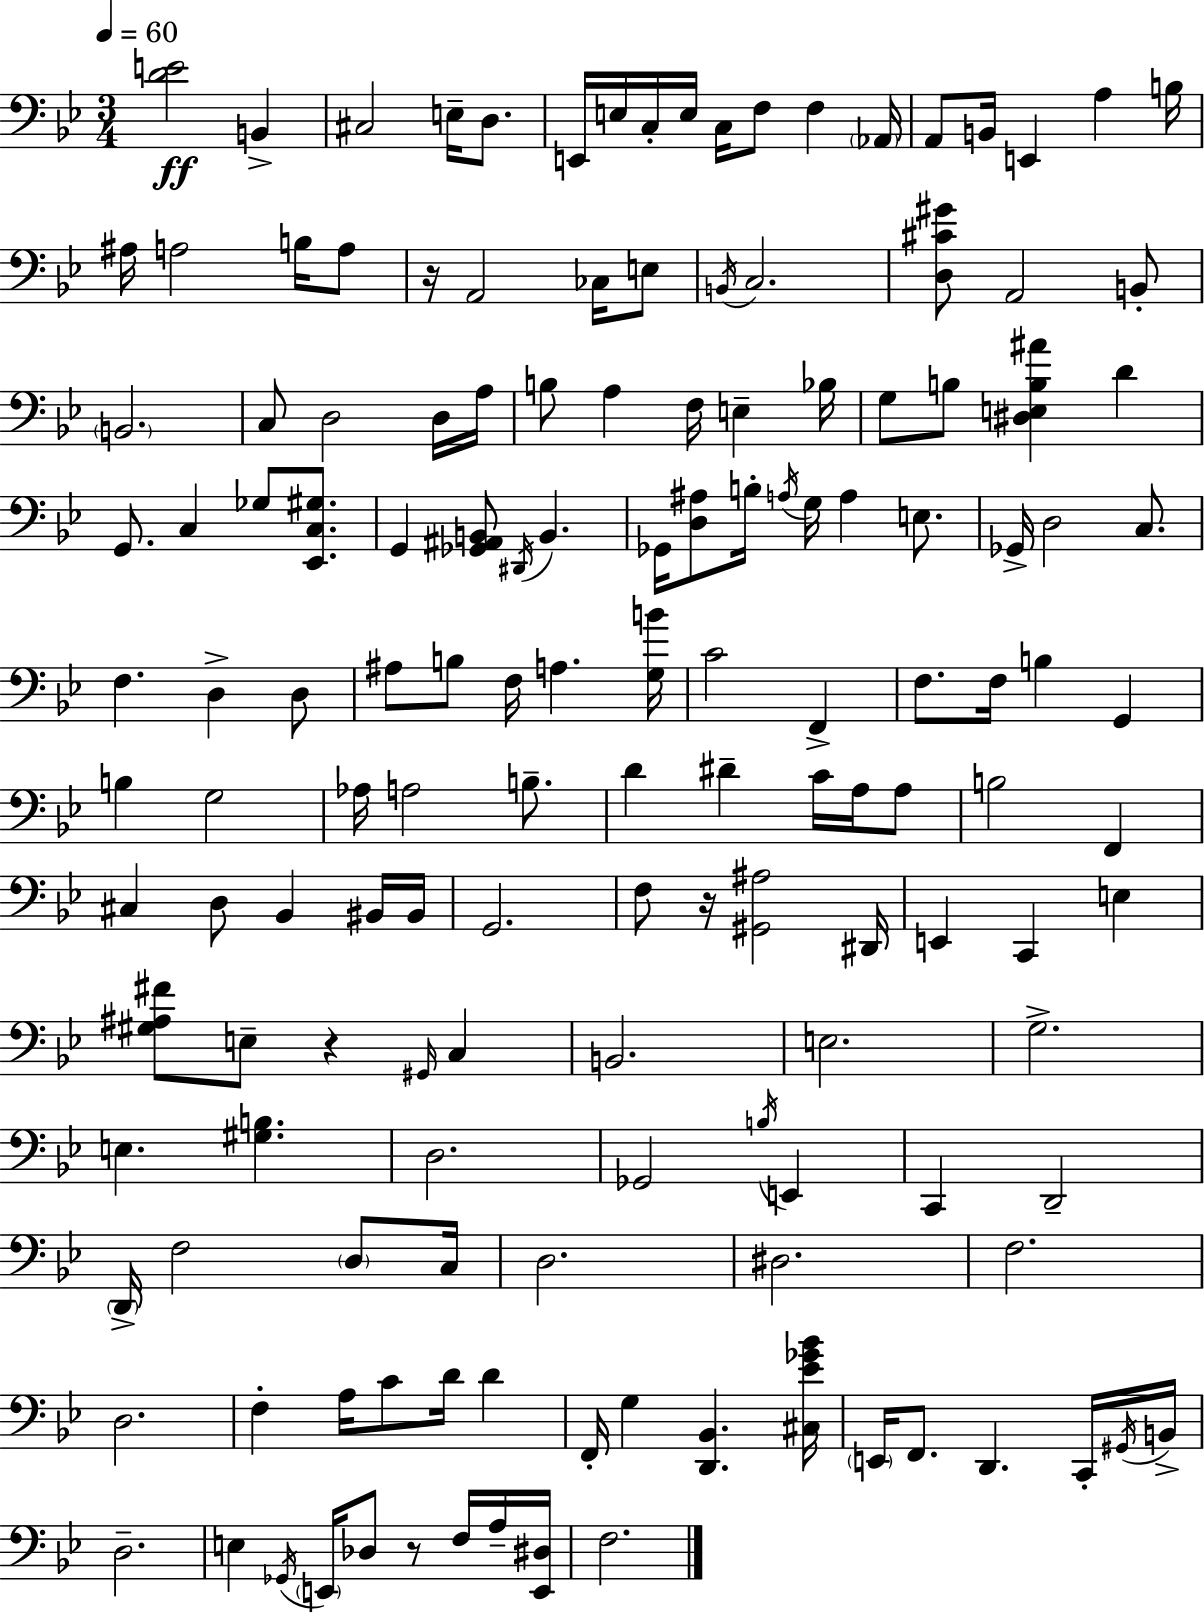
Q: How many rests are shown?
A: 4